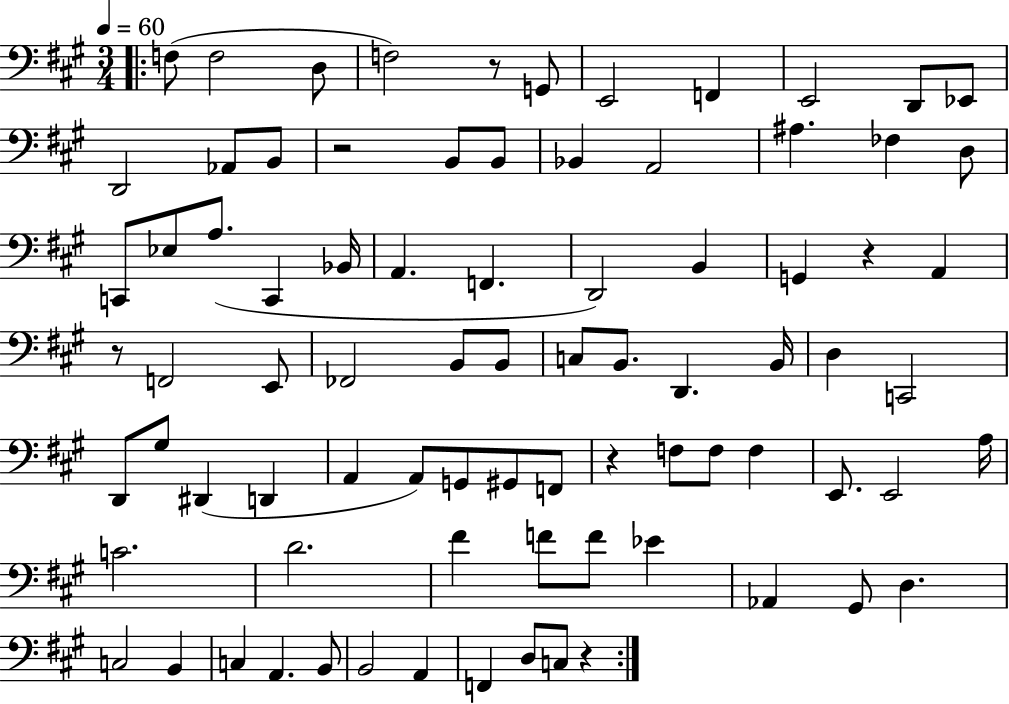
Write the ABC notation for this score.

X:1
T:
M:3/4
L:1/8
Q:1/4=60
K:A clef=bass
|: (=F, =F,4 D, | =F,4) z =G,, | E,,4 =F,,2 | E,,4 D,, _E,, |
D,,4 _A,, B,, | z4 B,, B,, | _B,,2 A,,4 | ^A,3 _F,2 D, |
=C,, _E, (A,3/2 =C,,2 _B,,/2 | A,,3 =F,,3 | D,,4) B,,2 | =G,,2 z2 A,,2 |
z =F,,4 E,, | _F,,4 B,, B,, | =C, B,,3/2 D,,3 B,,/2 | D,2 =C,,4 |
D,, G, (^D,,2 =D,,2 | A,,2 A,,) =G,, ^G,, =F,, | z2 =F, =F, =F,2 | E,,3/2 E,,4 A,/2 |
=C6 | D6 | F2 =F =F _E2 | _A,,2 G,, D,3 |
=C,4 B,,2 | =C,2 A,,3 B,, | B,,4 A,,2 | =F,,2 D, =C, z2 :|